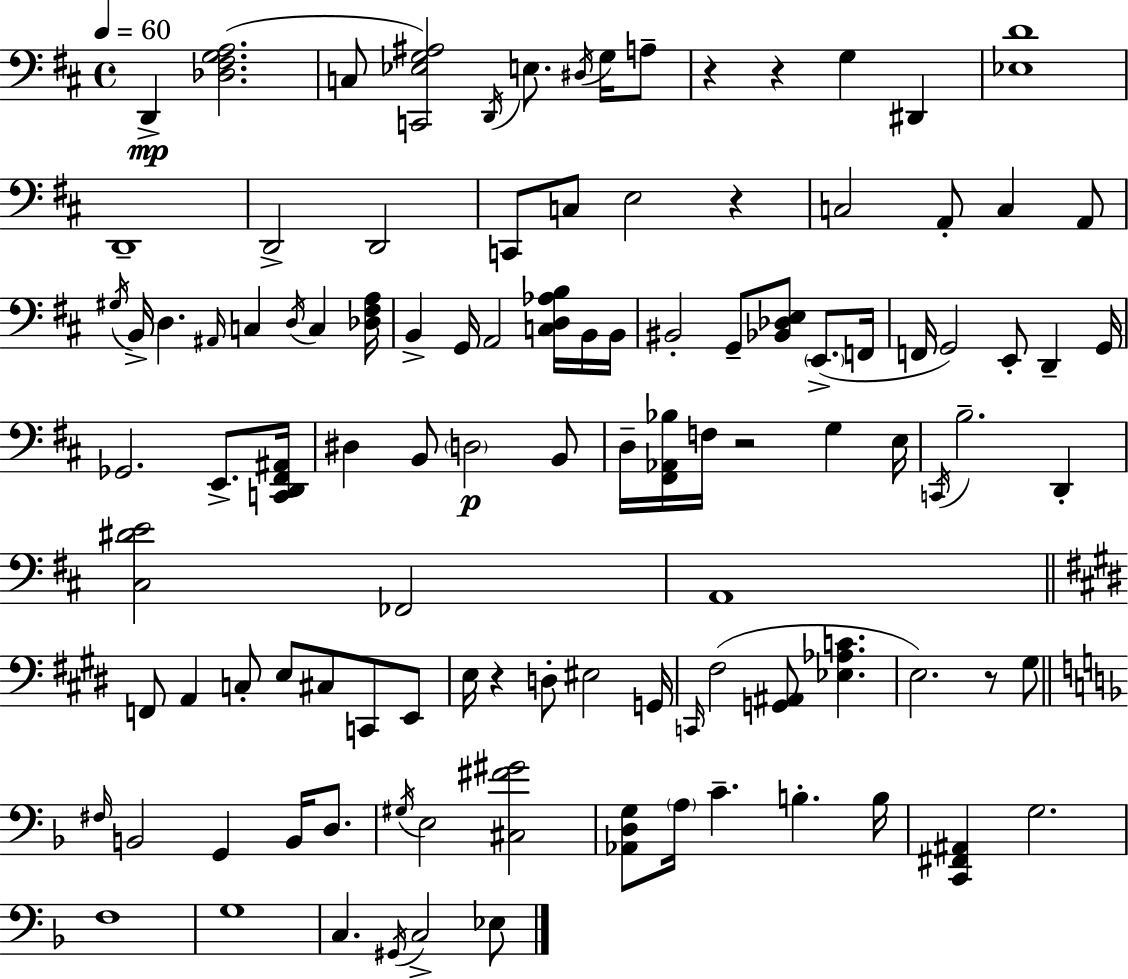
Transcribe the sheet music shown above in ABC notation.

X:1
T:
M:C
L:1/8
Q:1/4=60
K:D clef=bass
!mp!!accent!D,,2 ([_D,F,G,A,]6 | =C, [=C,,_E,G,^A,]4) {/D,,/2} =E,3/2 {/^D,/2} G,/2 !tenuto!=A, | z2 z2 G,2 ^D,,2 | [_E,D]8 |
!tenuto!D,,8 | !accent!D,,4 D,,4 | =C,, =C, E,4 z2 | =C,4 .A,, =C,2 A,, |
{/^G,/2} !accent!B,,/2 D,3 {^A,,/2} =C,2 {/D,/2} =C,2 [_D,F,=A,]/2 | !accent!B,,2 G,,/2 A,,4 [=C,D,_A,B,]/2 B,,/2 B,,/2 | .^B,,4 !tenuto!G,, [_B,,_D,E,] (!accent!E,,3/2 =F,,/2 | =F,,/2 G,,4) .E,, !tenuto!D,,2 G,,/2 |
_G,,6 !accent!E,,3/2 [=C,,D,,F,,^A,,]/2 | ^D,2 B,, !p!=D,4 B,, | !tenuto!D,/2 [F,,_A,,_B,]/2 =F,/2 z4 G,2 E,/2 | {/=C,,/2} !tenuto!B,6 .D,,2 |
[C,^DE]4 _F,,4 | A,,8 ||
K:E clef=bass
=F,, A,,2 .=C, E, ^C, =C,, E,, | E,/2 z2 .=D, ^E,4 =G,,/2 | {=C,,/2} (F,4 [=G,,^A,,] [_E,_A,=C]3 | E,6) z G, ||
K:Dm clef=bass
{^F,/2} =B,,4 G,,2 =B,,/2 D,3/2 | {/^G,/2} E,4 [^C,^F^G]4 | [_A,,D,G,] =A,/2 !tenuto!C3 .=B,3 =B,/2 | [C,,^F,,^A,,]2 G,6 |
F,8 | G,8 | C,3 {/^G,,/2} !accent!C,4 _E, |]